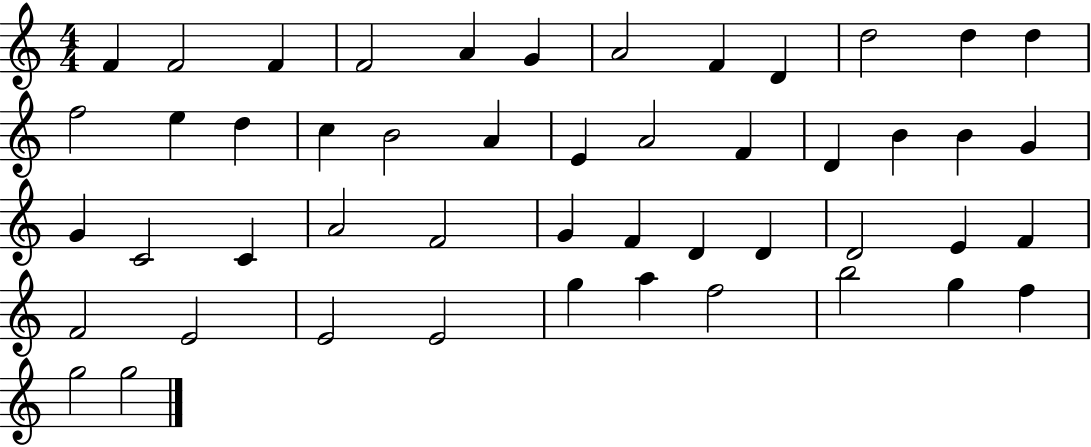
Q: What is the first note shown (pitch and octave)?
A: F4